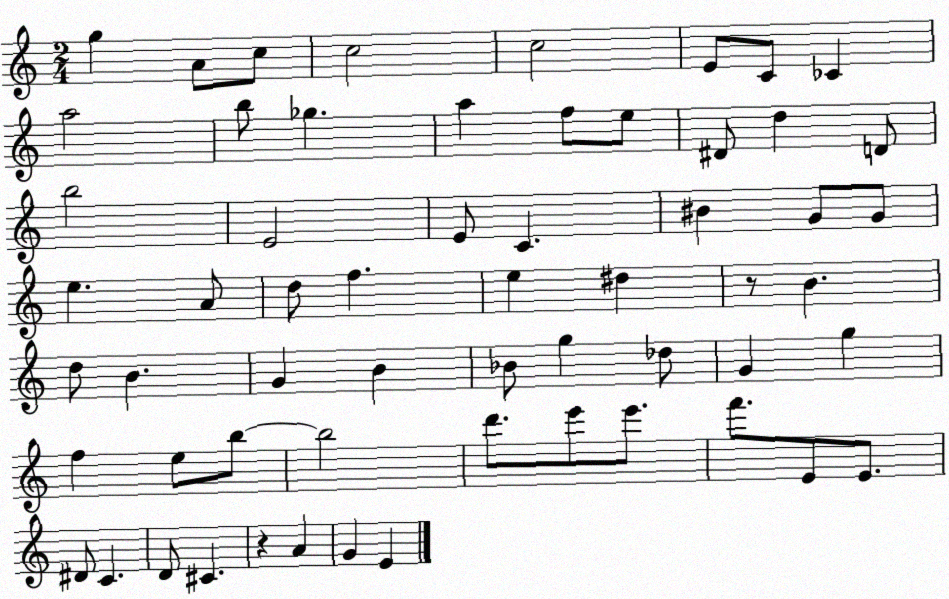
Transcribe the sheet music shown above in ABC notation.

X:1
T:
M:2/4
L:1/8
K:C
g2 A c | c4 | c4 | E C _C2 |
a4 | b _g3 | a2 f e | ^D =d2 =D |
b4 | E4 | E C3 | ^B2 G G |
e3 A | d f3 | e2 ^d2 | z B3 |
d B3 | G2 B2 | _B g2 _d | G2 g2 |
f2 e b- | b4 | d'3/2 e' e'3/2 | f'3/2 E E3/2 |
^D C3 | D ^C3 | z2 A2 | G2 E2 |]